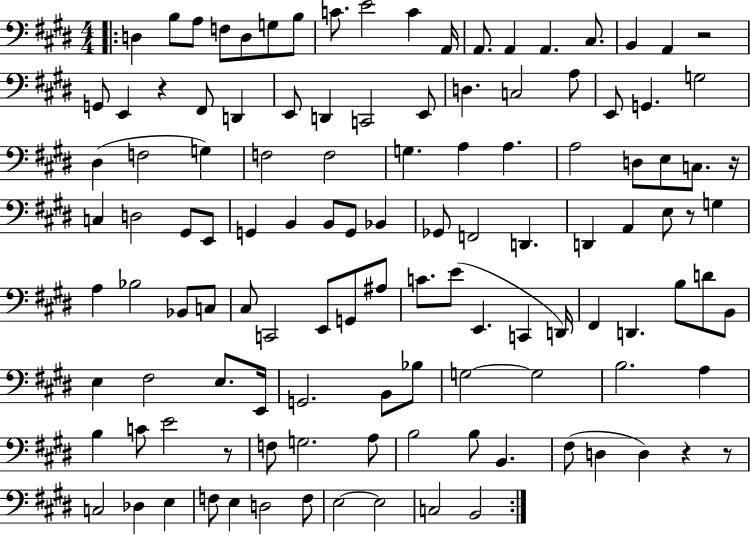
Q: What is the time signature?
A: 4/4